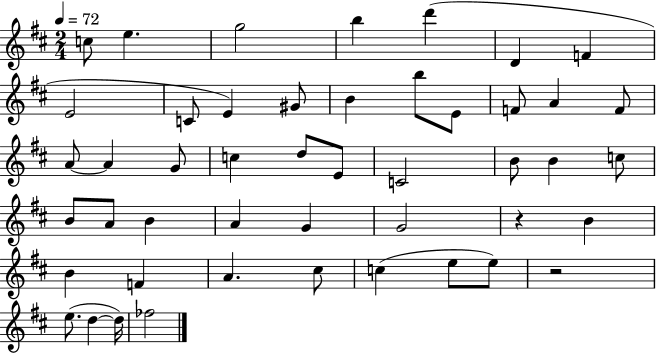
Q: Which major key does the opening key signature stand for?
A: D major